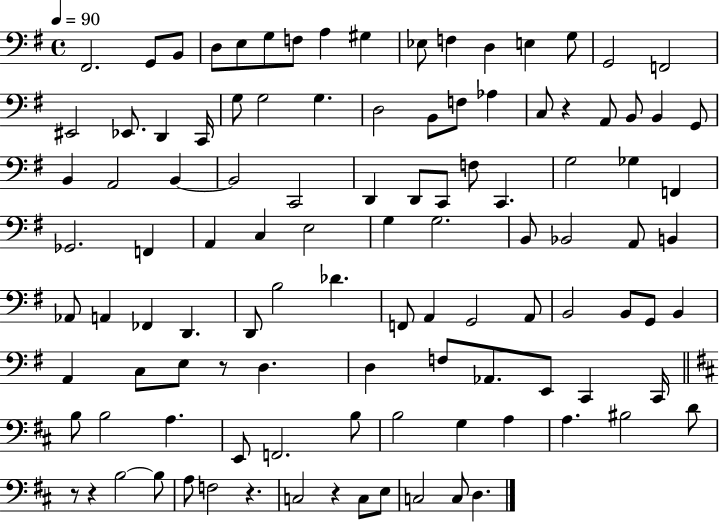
F#2/h. G2/e B2/e D3/e E3/e G3/e F3/e A3/q G#3/q Eb3/e F3/q D3/q E3/q G3/e G2/h F2/h E#2/h Eb2/e. D2/q C2/s G3/e G3/h G3/q. D3/h B2/e F3/e Ab3/q C3/e R/q A2/e B2/e B2/q G2/e B2/q A2/h B2/q B2/h C2/h D2/q D2/e C2/e F3/e C2/q. G3/h Gb3/q F2/q Gb2/h. F2/q A2/q C3/q E3/h G3/q G3/h. B2/e Bb2/h A2/e B2/q Ab2/e A2/q Fb2/q D2/q. D2/e B3/h Db4/q. F2/e A2/q G2/h A2/e B2/h B2/e G2/e B2/q A2/q C3/e E3/e R/e D3/q. D3/q F3/e Ab2/e. E2/e C2/q C2/s B3/e B3/h A3/q. E2/e F2/h. B3/e B3/h G3/q A3/q A3/q. B#3/h D4/e R/e R/q B3/h B3/e A3/e F3/h R/q. C3/h R/q C3/e E3/e C3/h C3/e D3/q.